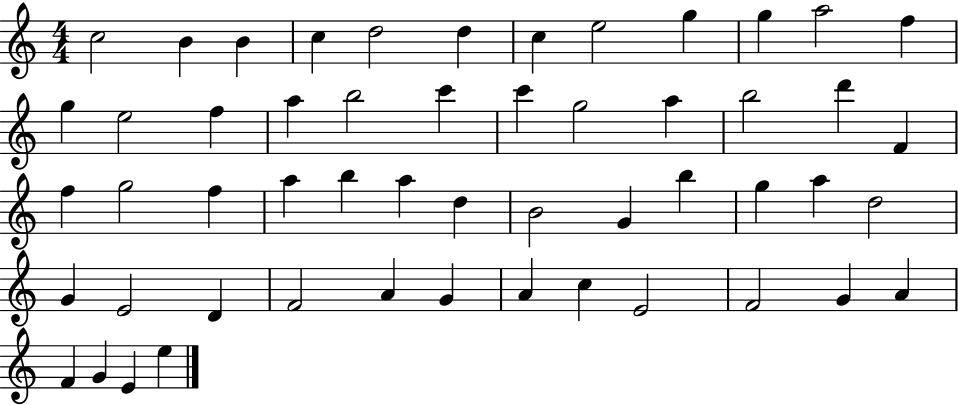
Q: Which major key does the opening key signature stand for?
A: C major